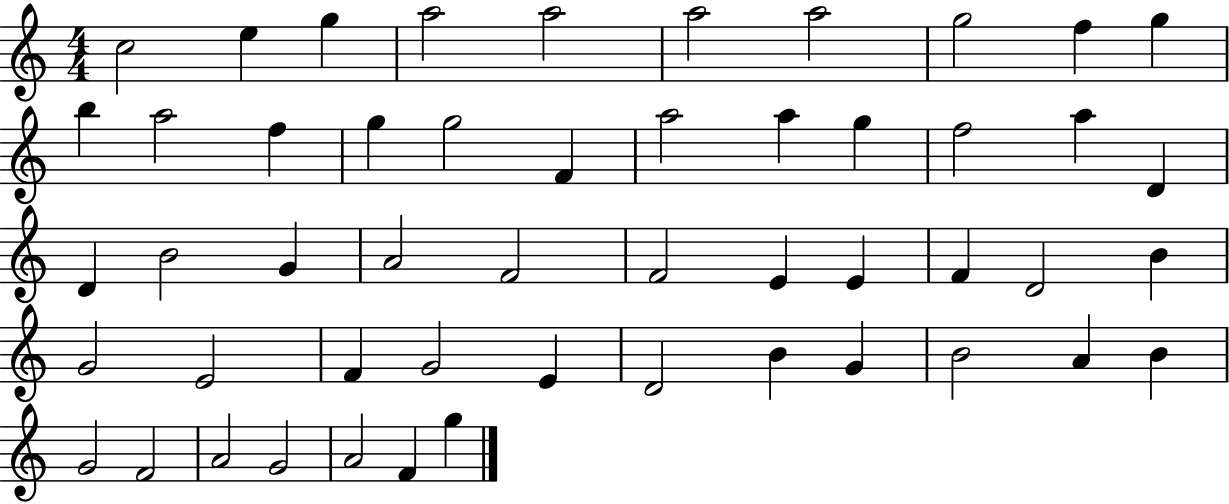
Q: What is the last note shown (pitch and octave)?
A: G5